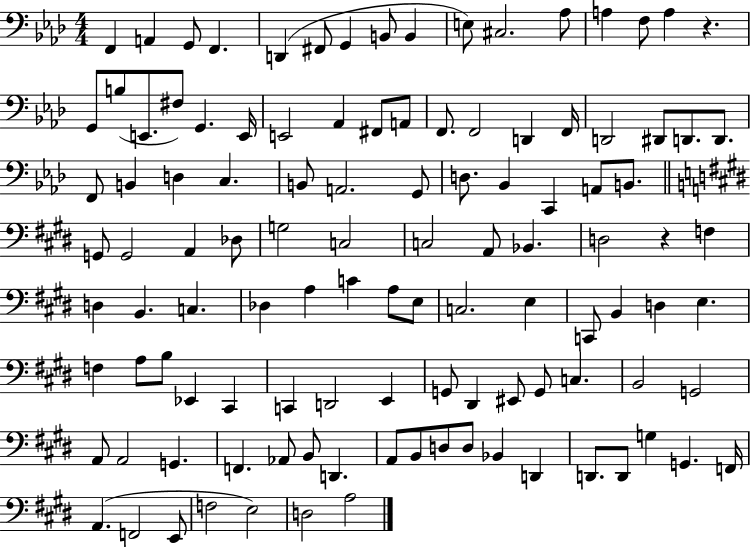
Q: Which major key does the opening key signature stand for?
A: Ab major